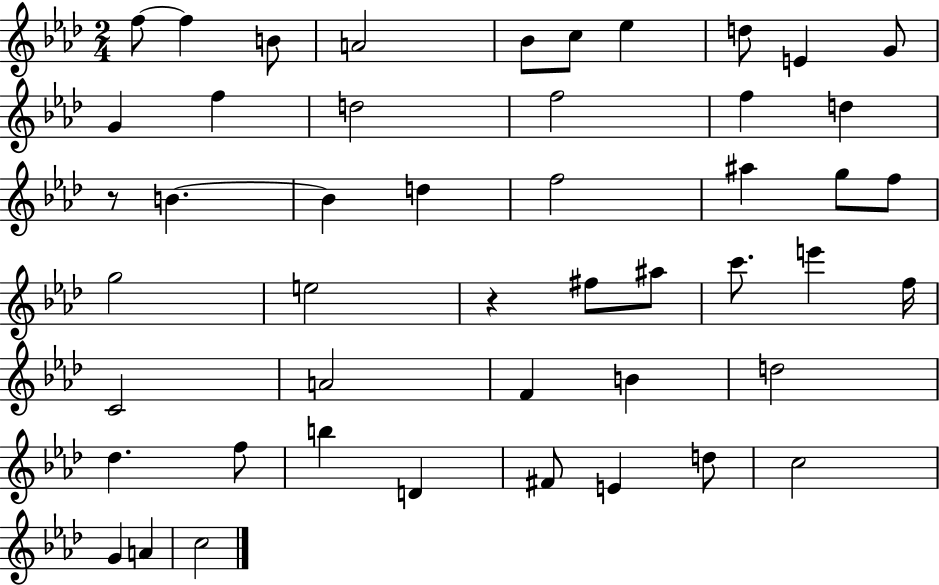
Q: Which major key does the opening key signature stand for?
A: Ab major